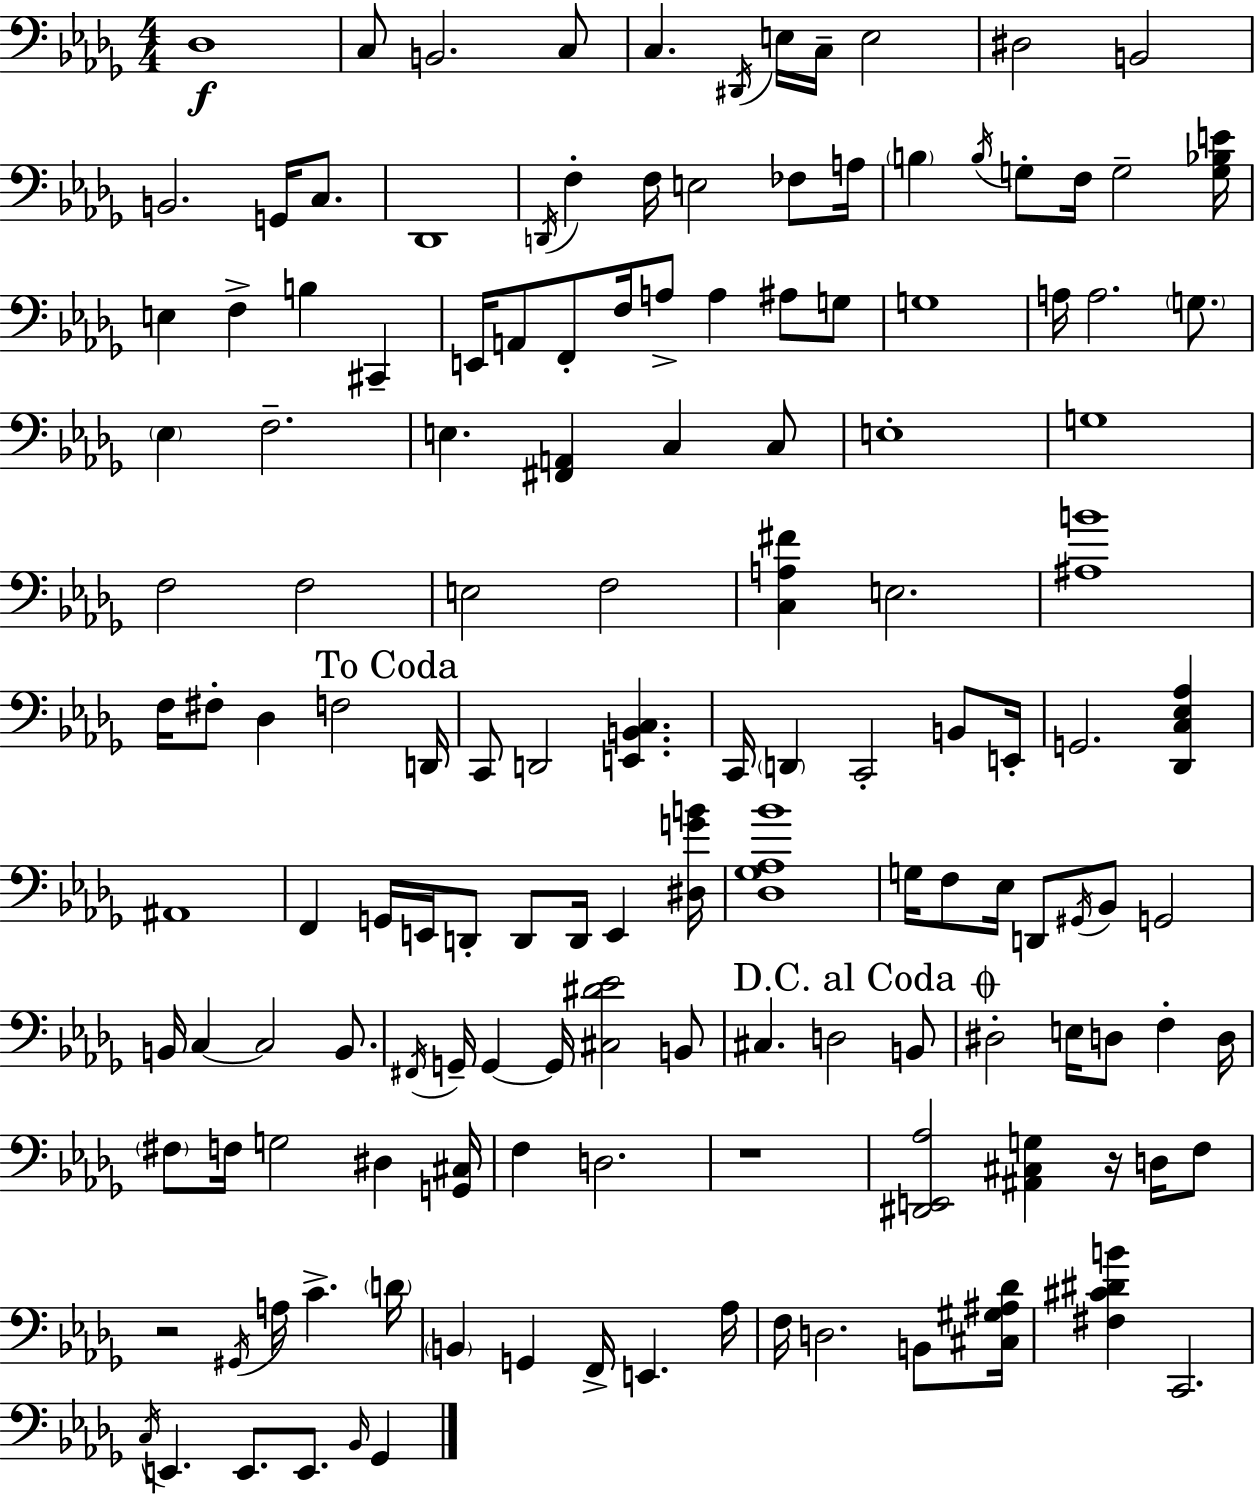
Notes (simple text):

Db3/w C3/e B2/h. C3/e C3/q. {D#2/s} E3/s C3/s E3/h D#3/h B2/h B2/h. G2/s C3/e. Db2/w {D2/s} F3/q F3/s E3/h Fb3/e A3/s B3/q {B3/s} G3/e F3/s G3/h [G3,Bb3,E4]/s E3/q F3/q B3/q C#2/q E2/s A2/e F2/e F3/s A3/e A3/q A#3/e G3/e G3/w A3/s A3/h. G3/e. Eb3/q F3/h. E3/q. [F#2,A2]/q C3/q C3/e E3/w G3/w F3/h F3/h E3/h F3/h [C3,A3,F#4]/q E3/h. [A#3,B4]/w F3/s F#3/e Db3/q F3/h D2/s C2/e D2/h [E2,B2,C3]/q. C2/s D2/q C2/h B2/e E2/s G2/h. [Db2,C3,Eb3,Ab3]/q A#2/w F2/q G2/s E2/s D2/e D2/e D2/s E2/q [D#3,G4,B4]/s [Db3,Gb3,Ab3,Bb4]/w G3/s F3/e Eb3/s D2/e {G#2/s} Bb2/e G2/h B2/s C3/q C3/h B2/e. {F#2/s} G2/s G2/q G2/s [C#3,D#4,Eb4]/h B2/e C#3/q. D3/h B2/e D#3/h E3/s D3/e F3/q D3/s F#3/e F3/s G3/h D#3/q [G2,C#3]/s F3/q D3/h. R/w [D#2,E2,Ab3]/h [A#2,C#3,G3]/q R/s D3/s F3/e R/h {G#2/s} A3/s C4/q. D4/s B2/q G2/q F2/s E2/q. Ab3/s F3/s D3/h. B2/e [C#3,G#3,A#3,Db4]/s [F#3,C#4,D#4,B4]/q C2/h. {C3/s} E2/q. E2/e. E2/e. {Bb2/s} Gb2/q